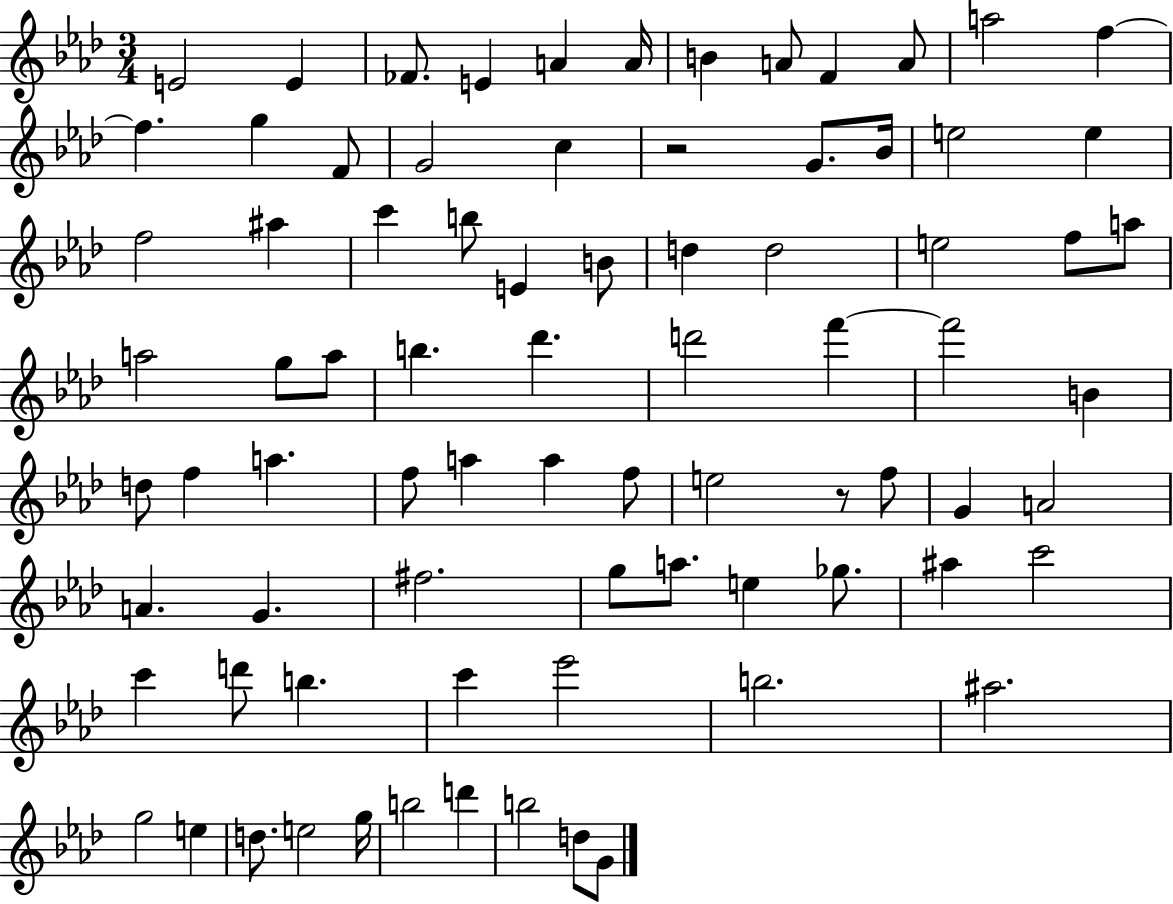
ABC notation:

X:1
T:
M:3/4
L:1/8
K:Ab
=E4 =E2 | _F3/2 =E2 =A2 =A/2 | =B2 =A F2 =A | =a4 f2- |
f3 g2 F | G4 c2 | z4 G3/2 B/2 | =e4 =e2 |
f4 ^a2 | c'2 =b =E2 =B | =d2 =d4 | =e4 f =a |
=a4 g =a | =b3 d'3 | =d'4 f'2- | f'4 =B2 |
=d f2 =a3 | f =a2 =a2 f | =e4 z f | G2 =A4 |
=A3 G3 | ^f6 | g =a3/2 =e2 _g3/2 | ^a2 c'4 |
c'2 =d' =b3 | c'2 e'4 | =b6 | ^a6 |
g4 =e2 | =d3/2 =e4 g/2 | =b4 =d'2 | =b4 =d G |]